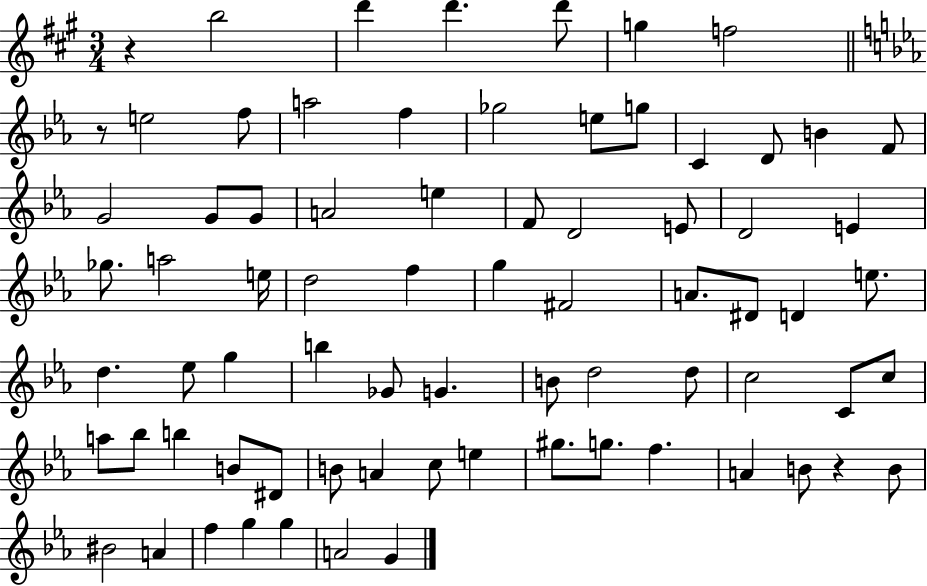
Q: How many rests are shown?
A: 3